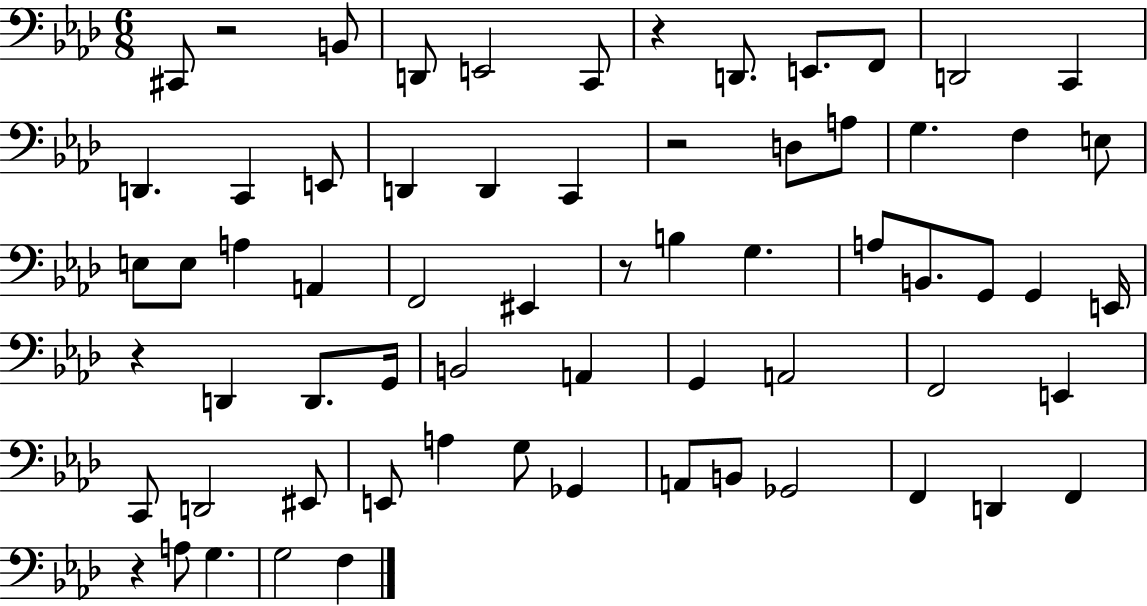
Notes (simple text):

C#2/e R/h B2/e D2/e E2/h C2/e R/q D2/e. E2/e. F2/e D2/h C2/q D2/q. C2/q E2/e D2/q D2/q C2/q R/h D3/e A3/e G3/q. F3/q E3/e E3/e E3/e A3/q A2/q F2/h E#2/q R/e B3/q G3/q. A3/e B2/e. G2/e G2/q E2/s R/q D2/q D2/e. G2/s B2/h A2/q G2/q A2/h F2/h E2/q C2/e D2/h E#2/e E2/e A3/q G3/e Gb2/q A2/e B2/e Gb2/h F2/q D2/q F2/q R/q A3/e G3/q. G3/h F3/q